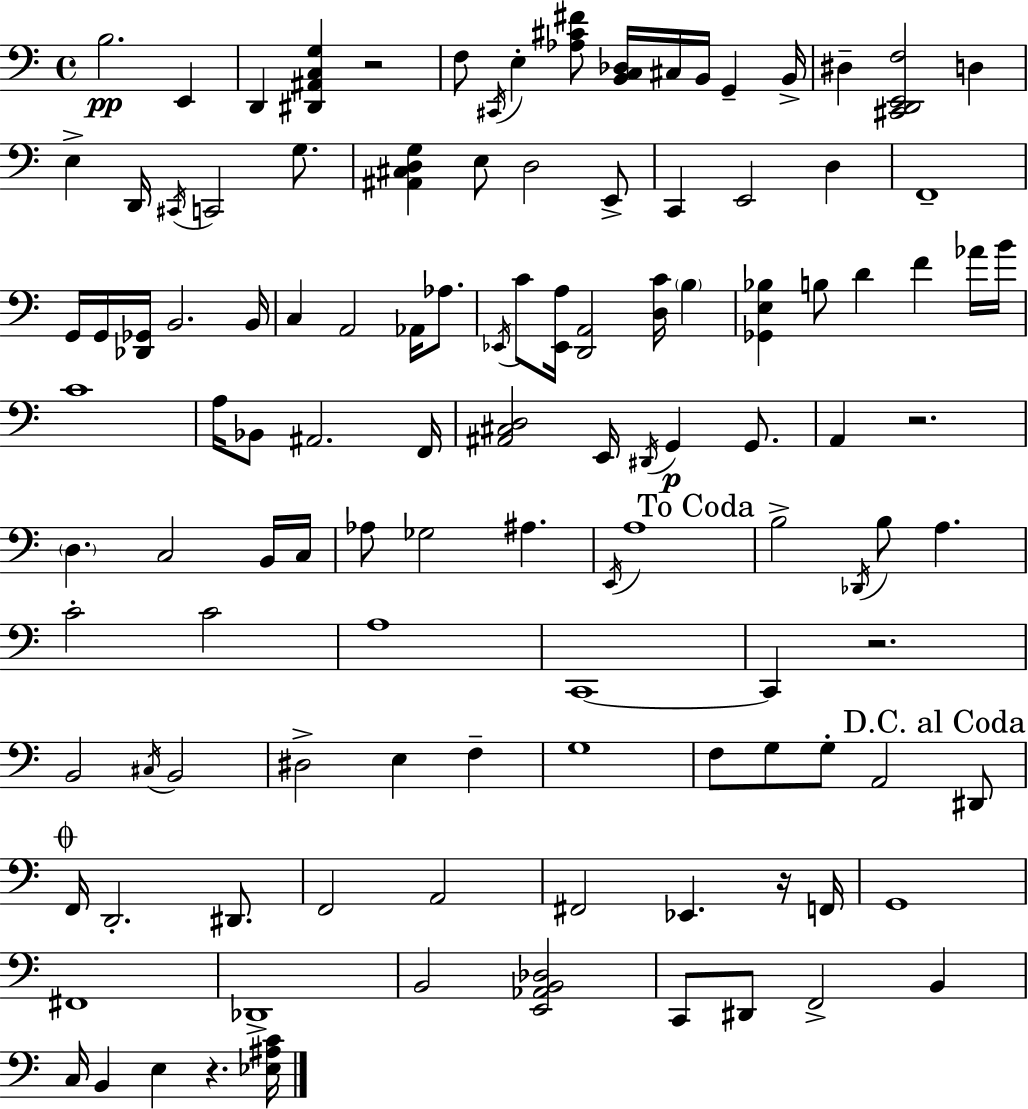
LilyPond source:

{
  \clef bass
  \time 4/4
  \defaultTimeSignature
  \key c \major
  b2.\pp e,4 | d,4 <dis, ais, c g>4 r2 | f8 \acciaccatura { cis,16 } e4-. <aes cis' fis'>8 <b, c des>16 cis16 b,16 g,4-- b,16-> | dis4-- <cis, d, e, f>2 d4 | \break e4-> d,16 \acciaccatura { cis,16 } c,2 g8. | <ais, cis d g>4 e8 d2 e,8-> | c,4 e,2 d4 | f,1-- | \break g,16 g,16 <des, ges,>16 b,2. b,16 | c4 a,2 aes,16 aes8. | \acciaccatura { ees,16 } c'8 <ees, a>16 <d, a,>2 <d c'>16 \parenthesize b4 | <ges, e bes>4 b8 d'4 f'4 aes'16 b'16 | \break c'1 | a16 bes,8 ais,2. f,16 | <ais, cis d>2 e,16 \acciaccatura { dis,16 }\p g,4 g,8. | a,4 r2. | \break \parenthesize d4. c2 b,16 c16 | aes8 ges2 ais4. | \acciaccatura { e,16 } a1 | \once \override Score.RehearsalMark.break-visibility = #begin-of-line-invisible \once \override Score.RehearsalMark.self-alignment-X = #RIGHT \mark "To Coda" b2-> \acciaccatura { des,16 } b8 a4. | \break c'2-. c'2 | a1 | c,1~ | c,4 r2. | \break b,2 \acciaccatura { cis16 } b,2 | dis2-> e4 f4-- | g1 | f8 g8 g8-. a,2 dis,8 | \break \once \override Score.RehearsalMark.break-visibility = #begin-of-line-invisible \once \override Score.RehearsalMark.self-alignment-X = #RIGHT \mark "D.C. al Coda" <>^\markup { \musicglyph "scripts.coda" } f,16 d,2.-. dis,8. | f,2 a,2 | fis,2 ees,4. r16 f,16 | g,1 | \break fis,1 | des,1-> | b,2 <e, aes, b, des>2 | c,8 dis,8 f,2-> b,4 | \break c16 b,4 e4 r4. <ees ais c'>16 | \bar "|."
}